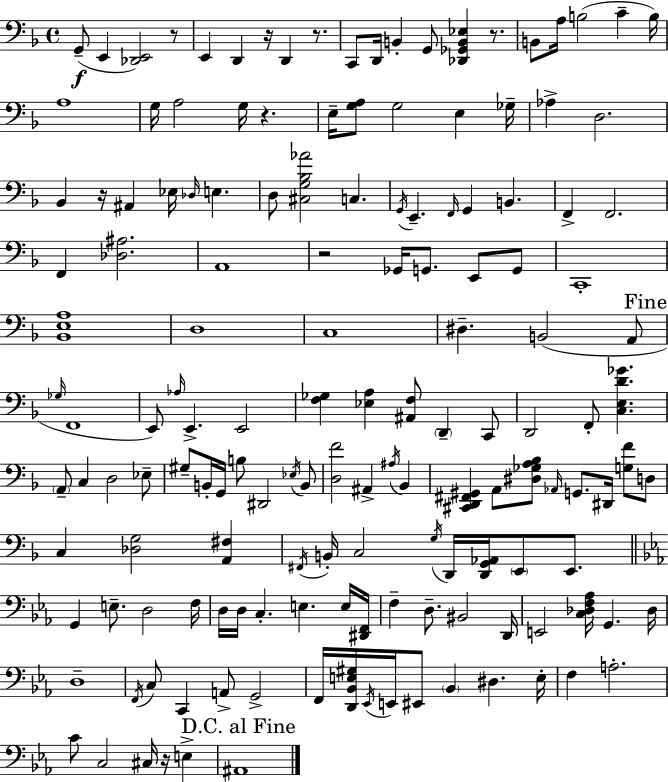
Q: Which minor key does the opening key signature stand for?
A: D minor